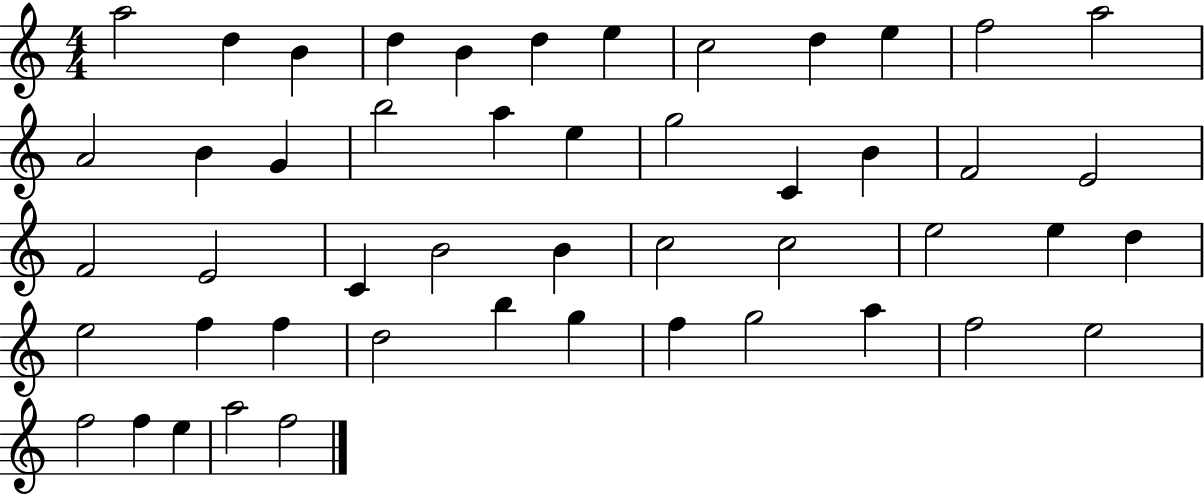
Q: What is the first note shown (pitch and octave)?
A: A5